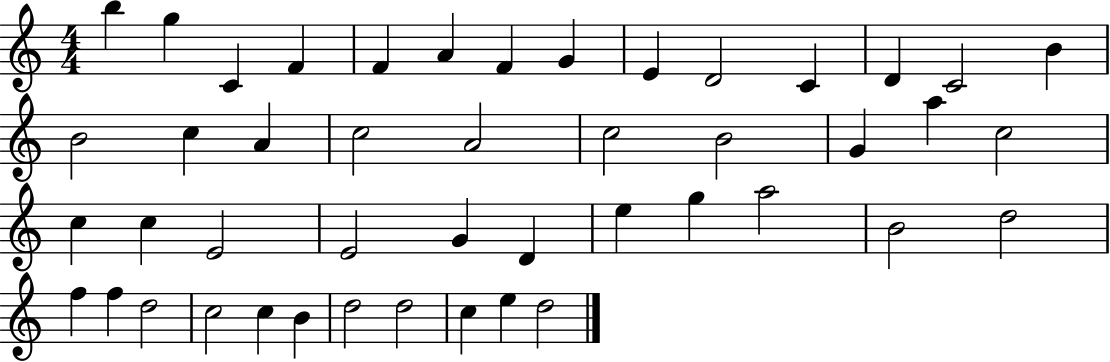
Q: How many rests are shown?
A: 0